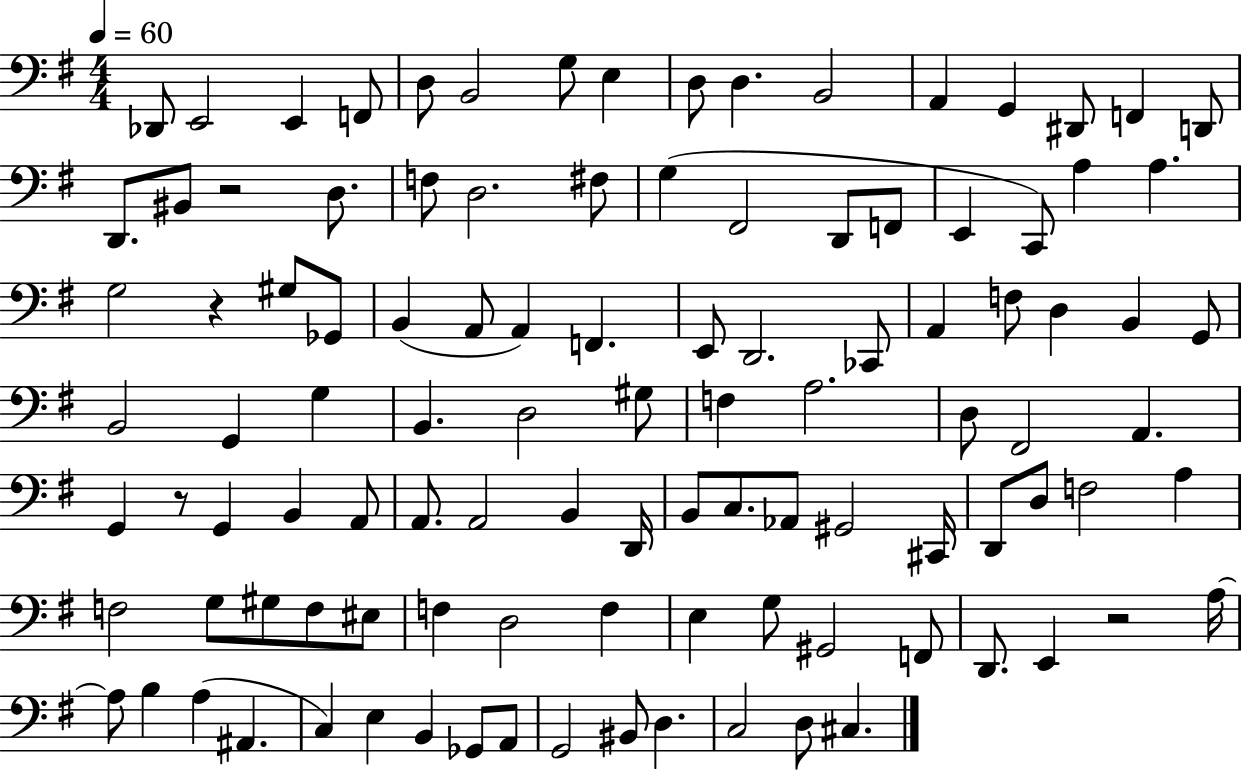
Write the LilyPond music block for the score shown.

{
  \clef bass
  \numericTimeSignature
  \time 4/4
  \key g \major
  \tempo 4 = 60
  des,8 e,2 e,4 f,8 | d8 b,2 g8 e4 | d8 d4. b,2 | a,4 g,4 dis,8 f,4 d,8 | \break d,8. bis,8 r2 d8. | f8 d2. fis8 | g4( fis,2 d,8 f,8 | e,4 c,8) a4 a4. | \break g2 r4 gis8 ges,8 | b,4( a,8 a,4) f,4. | e,8 d,2. ces,8 | a,4 f8 d4 b,4 g,8 | \break b,2 g,4 g4 | b,4. d2 gis8 | f4 a2. | d8 fis,2 a,4. | \break g,4 r8 g,4 b,4 a,8 | a,8. a,2 b,4 d,16 | b,8 c8. aes,8 gis,2 cis,16 | d,8 d8 f2 a4 | \break f2 g8 gis8 f8 eis8 | f4 d2 f4 | e4 g8 gis,2 f,8 | d,8. e,4 r2 a16~ | \break a8 b4 a4( ais,4. | c4) e4 b,4 ges,8 a,8 | g,2 bis,8 d4. | c2 d8 cis4. | \break \bar "|."
}